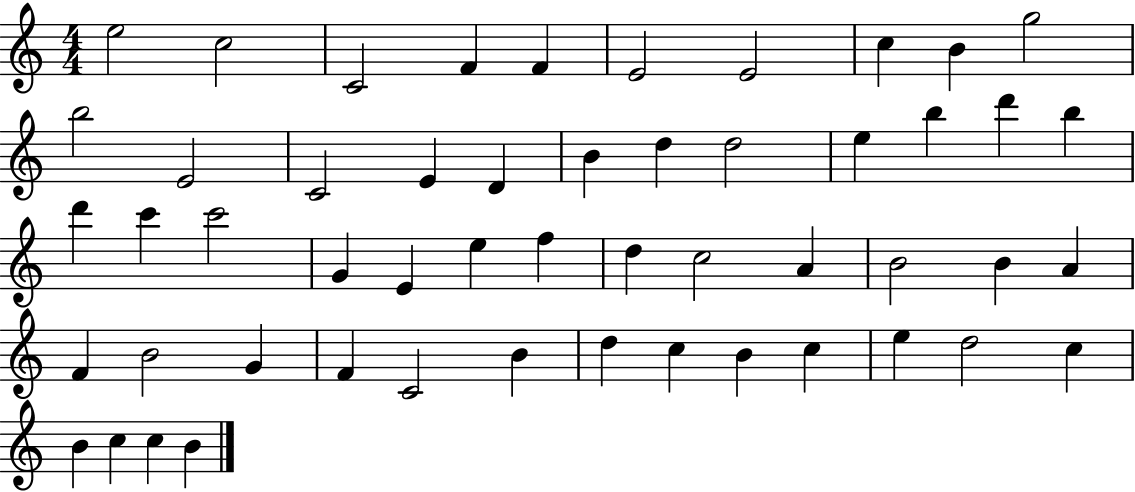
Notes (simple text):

E5/h C5/h C4/h F4/q F4/q E4/h E4/h C5/q B4/q G5/h B5/h E4/h C4/h E4/q D4/q B4/q D5/q D5/h E5/q B5/q D6/q B5/q D6/q C6/q C6/h G4/q E4/q E5/q F5/q D5/q C5/h A4/q B4/h B4/q A4/q F4/q B4/h G4/q F4/q C4/h B4/q D5/q C5/q B4/q C5/q E5/q D5/h C5/q B4/q C5/q C5/q B4/q